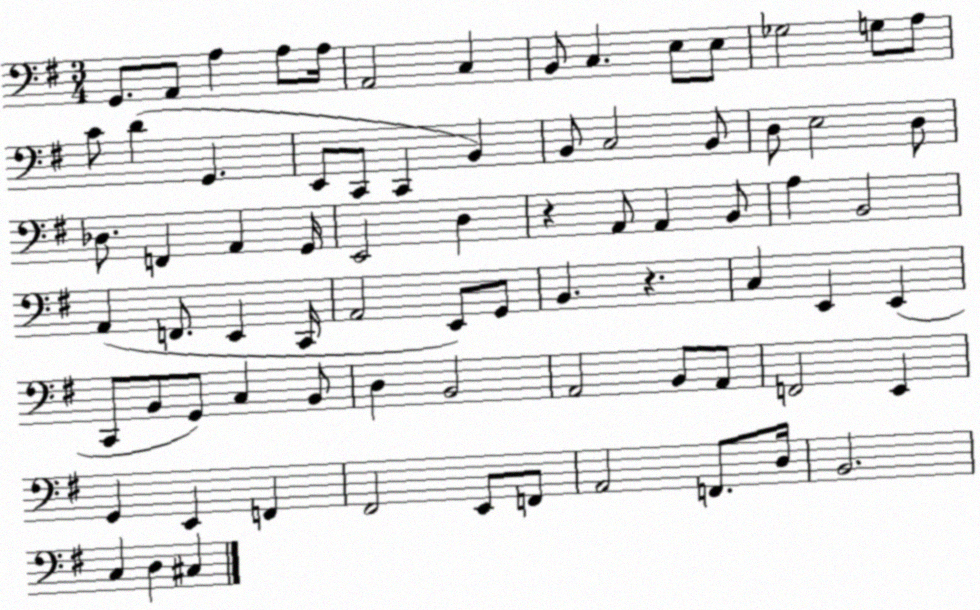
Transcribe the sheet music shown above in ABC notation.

X:1
T:
M:3/4
L:1/8
K:G clef=bass
G,,3/2 A,, A,2 A, A,/2 | A,,4 C,2 | B,, C,3 E, E, | _G,4 =G, A, |
C (D2 G,,3 | E,, C,, C,,2 B,,2) | B,, C,4 B,, | D, E,4 D, |
_D,3/2 =F,,2 A,,2 G,,/2 | E,,4 D,2 | z2 A,, A,,2 B,, | A,2 B,,4 |
(A,,2 =F,,3/2 E,,2 C,,/2 | A,,4 E,,) G,, | B,,3 z3 | C,2 E,,2 (E,,2 |
C,, B,, G,,) C,2 B,, | D,2 B,,4 | A,,4 B,, A,, | =F,,4 E,,2 |
G,,2 E,,2 =F,,2 | F,,4 E,, =F,, | A,,4 =F,,3/2 D,/2 | B,,6 |
C,2 D,2 ^C,2 |]